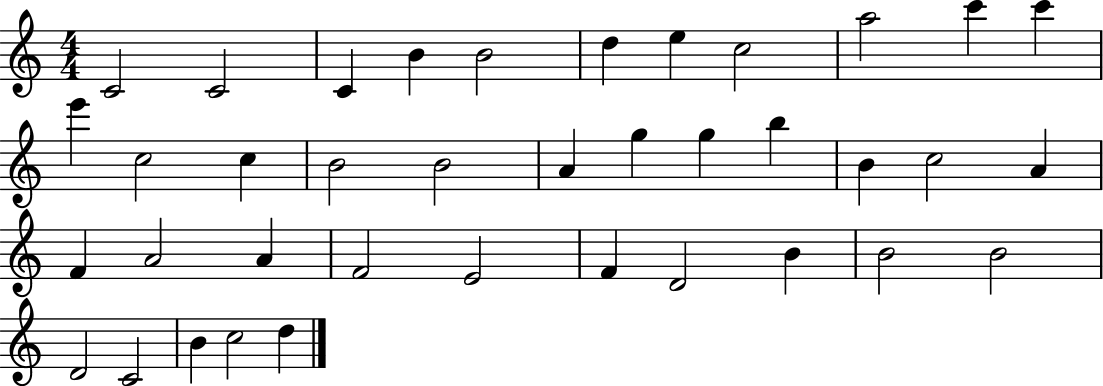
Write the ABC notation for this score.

X:1
T:
M:4/4
L:1/8
K:C
C4 C4 | C2 B2 B4 | d2 e2 c4 | a4 c'2 c'2 |
e'2 c4 c2 | B4 B4 | A2 g2 g2 b2 | B2 c4 A2 |
F2 A4 A2 | F4 E4 | F2 D4 B2 | B4 B4 |
D4 C4 | B2 c4 d2 |]